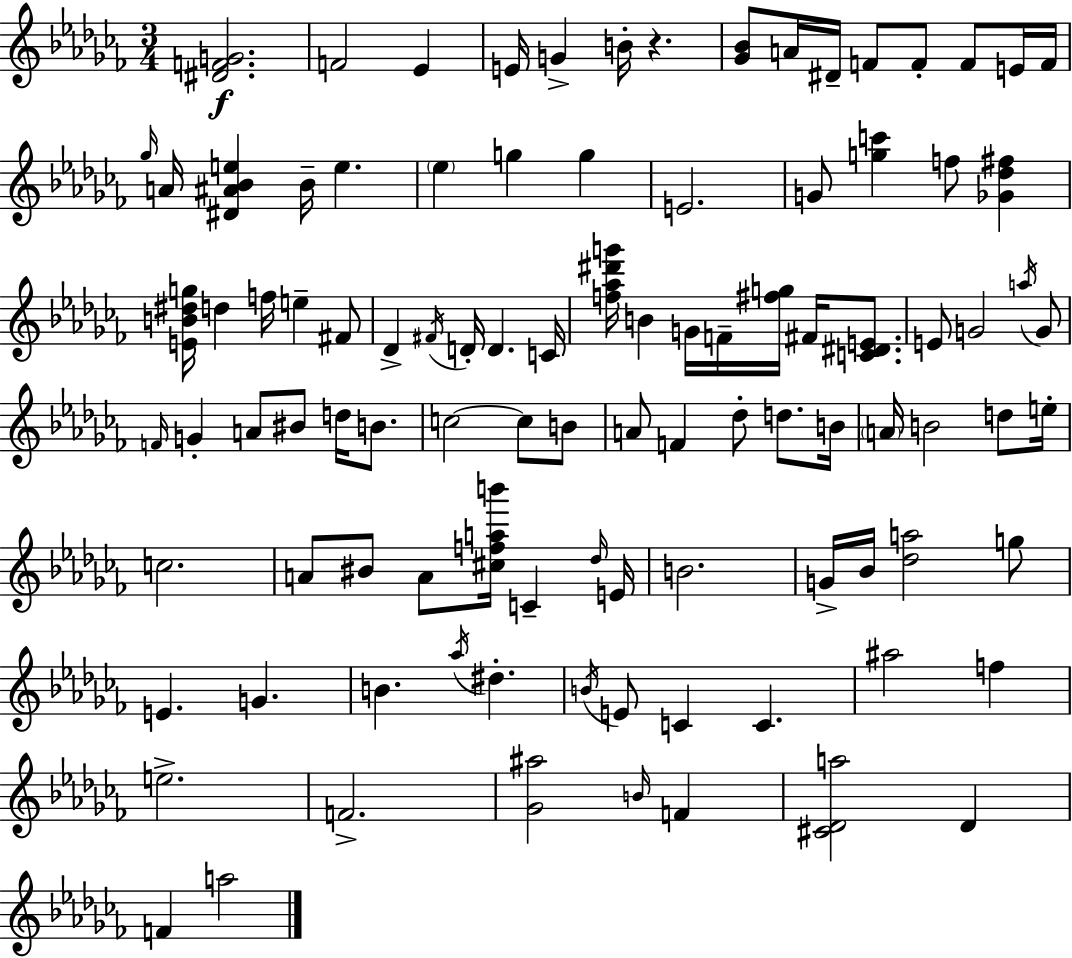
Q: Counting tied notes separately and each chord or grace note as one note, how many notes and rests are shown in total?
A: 100